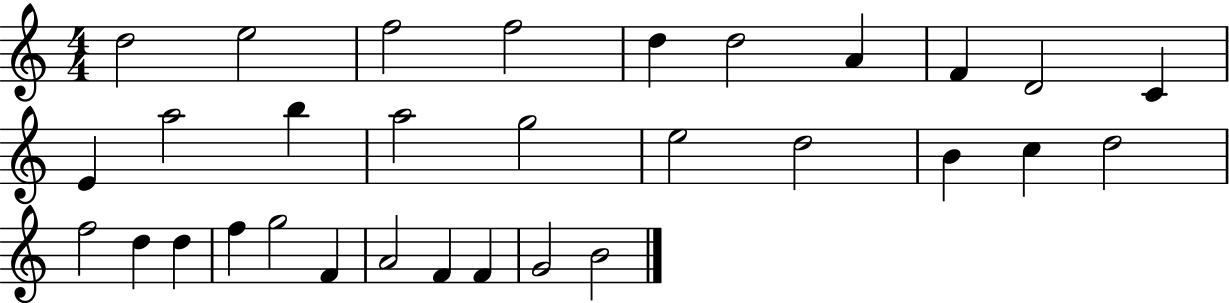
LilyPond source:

{
  \clef treble
  \numericTimeSignature
  \time 4/4
  \key c \major
  d''2 e''2 | f''2 f''2 | d''4 d''2 a'4 | f'4 d'2 c'4 | \break e'4 a''2 b''4 | a''2 g''2 | e''2 d''2 | b'4 c''4 d''2 | \break f''2 d''4 d''4 | f''4 g''2 f'4 | a'2 f'4 f'4 | g'2 b'2 | \break \bar "|."
}